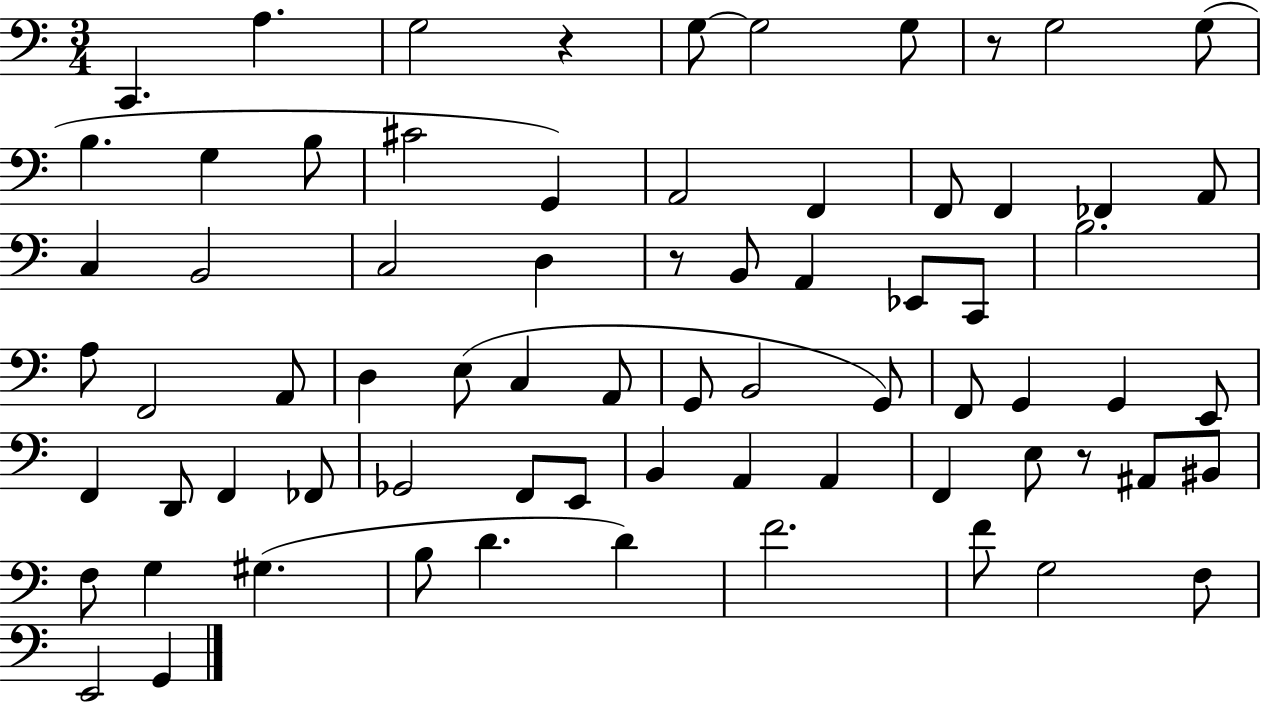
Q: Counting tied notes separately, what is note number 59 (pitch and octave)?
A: G#3